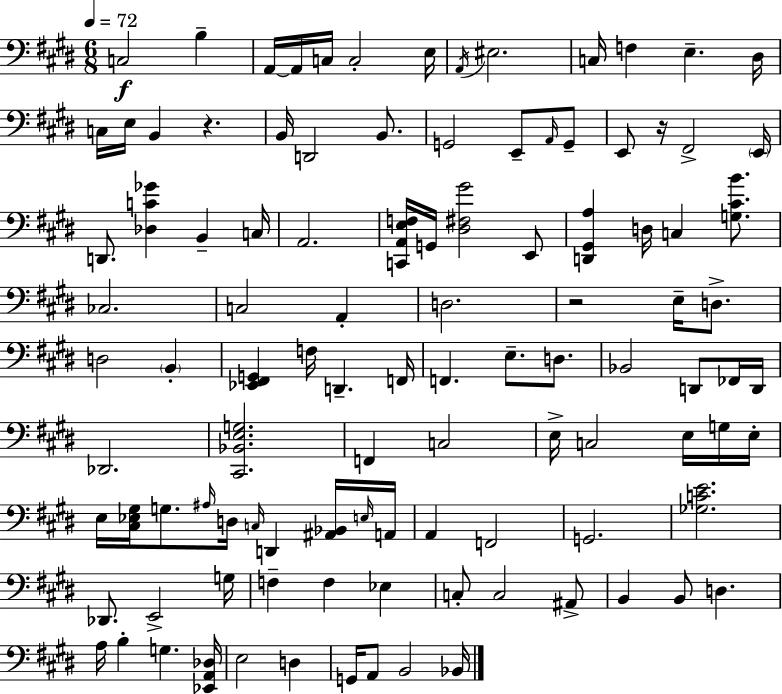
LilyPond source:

{
  \clef bass
  \numericTimeSignature
  \time 6/8
  \key e \major
  \tempo 4 = 72
  c2\f b4-- | a,16~ a,16 c16 c2-. e16 | \acciaccatura { a,16 } eis2. | c16 f4 e4.-- dis16 | \break c16 e16 b,4 r4. | b,16 d,2 b,8. | g,2 e,8-- \grace { a,16 } g,8-- | e,8 r16 fis,2-> \parenthesize e,16 | \break d,8. <des c' ges'>4 b,4-- c16 | a,2. | <c, a, e f>16 g,16 <dis fis gis'>2 e,8 | <d, gis, a>4 d16 c4 <g cis' b'>8. | \break ces2. | c2 a,4-. | d2. | r2 e16-- d8.-> | \break d2 \parenthesize b,4-. | <ees, fis, g,>4 f16 d,4.-- f,16 | f,4. e8.-- d8. | bes,2 d,8 fes,16 d,16 | \break des,2. | <cis, bes, e g>2. | f,4 c2 | e16-> c2 e16 g16 e16-. | \break e16 <cis ees gis>16 g8. \grace { ais16 } d16 \grace { c16 } d,4 <ais, bes,>16 \grace { e16 } a,16 | a,4 f,2 | g,2. | <ges c' e'>2. | \break des,8. e,2-> g16 | f4-- f4 ees4 | c8-. c2 ais,8-> | b,4 b,8 d4. | \break a16 b4-. g4. <ees, a, des>16 | e2 d4 | g,16 a,8 b,2 bes,16 | \bar "|."
}